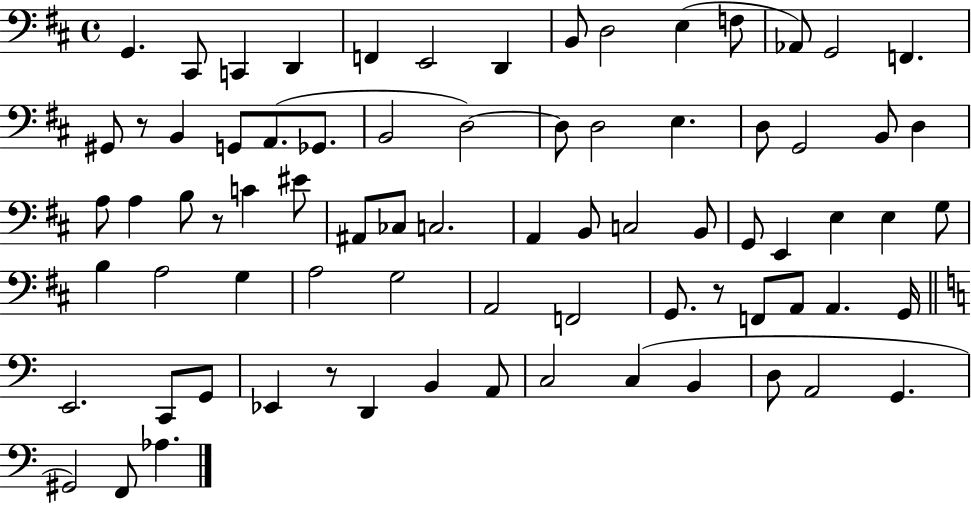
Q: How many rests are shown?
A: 4